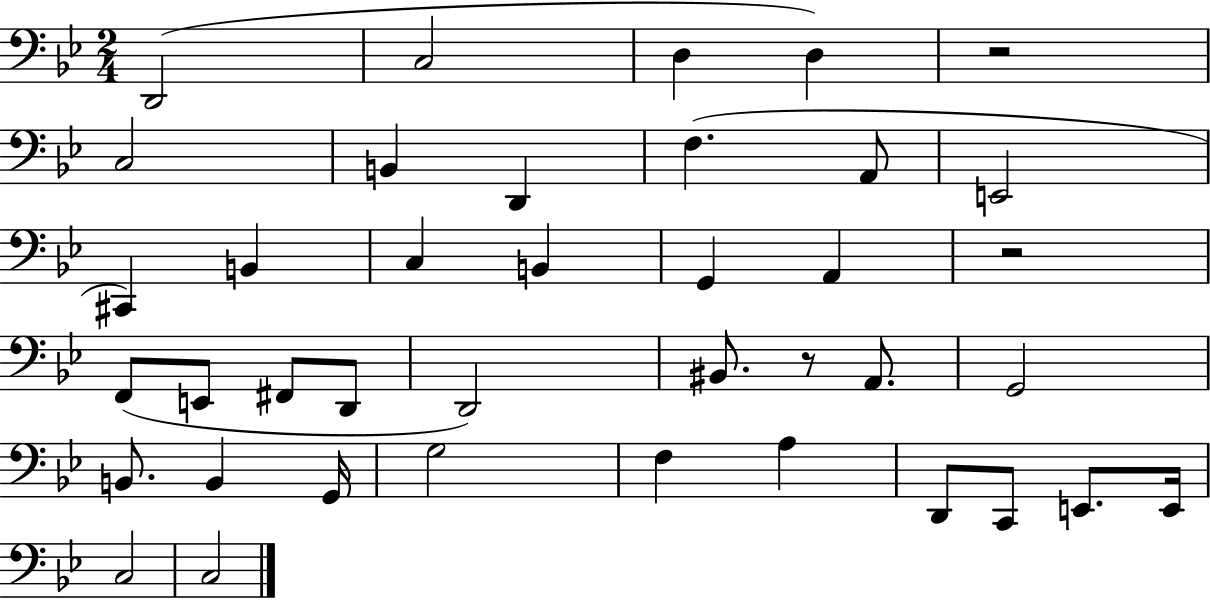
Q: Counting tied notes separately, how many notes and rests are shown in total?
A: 39